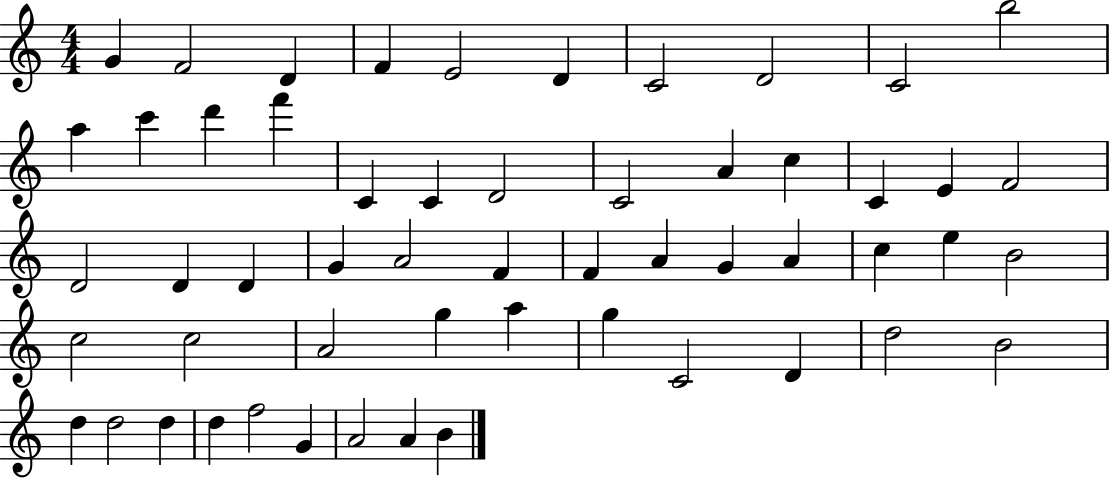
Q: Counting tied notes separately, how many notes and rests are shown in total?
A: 55